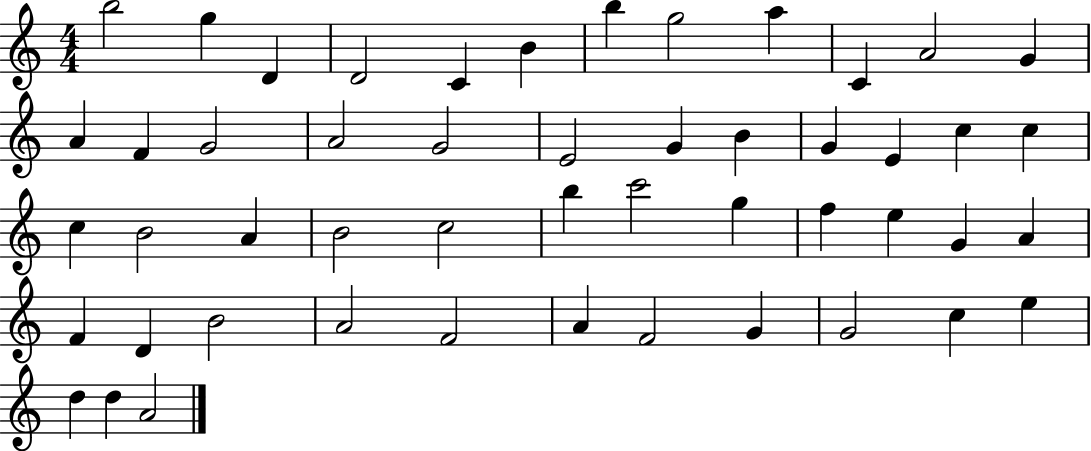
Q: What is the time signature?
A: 4/4